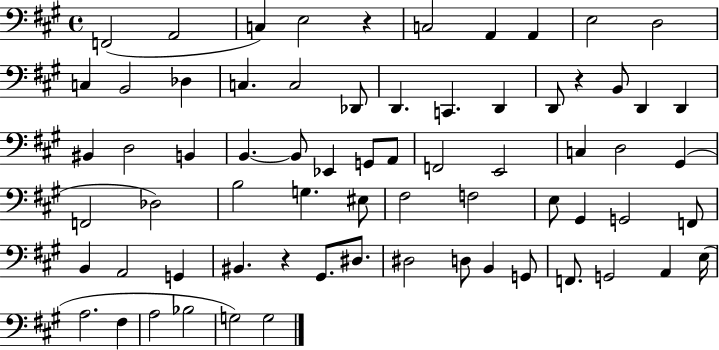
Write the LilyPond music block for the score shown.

{
  \clef bass
  \time 4/4
  \defaultTimeSignature
  \key a \major
  f,2( a,2 | c4) e2 r4 | c2 a,4 a,4 | e2 d2 | \break c4 b,2 des4 | c4. c2 des,8 | d,4. c,4. d,4 | d,8 r4 b,8 d,4 d,4 | \break bis,4 d2 b,4 | b,4.~ b,8 ees,4 g,8 a,8 | f,2 e,2 | c4 d2 gis,4( | \break f,2 des2) | b2 g4. eis8 | fis2 f2 | e8 gis,4 g,2 f,8 | \break b,4 a,2 g,4 | bis,4. r4 gis,8. dis8. | dis2 d8 b,4 g,8 | f,8. g,2 a,4 e16( | \break a2. fis4 | a2 bes2 | g2) g2 | \bar "|."
}